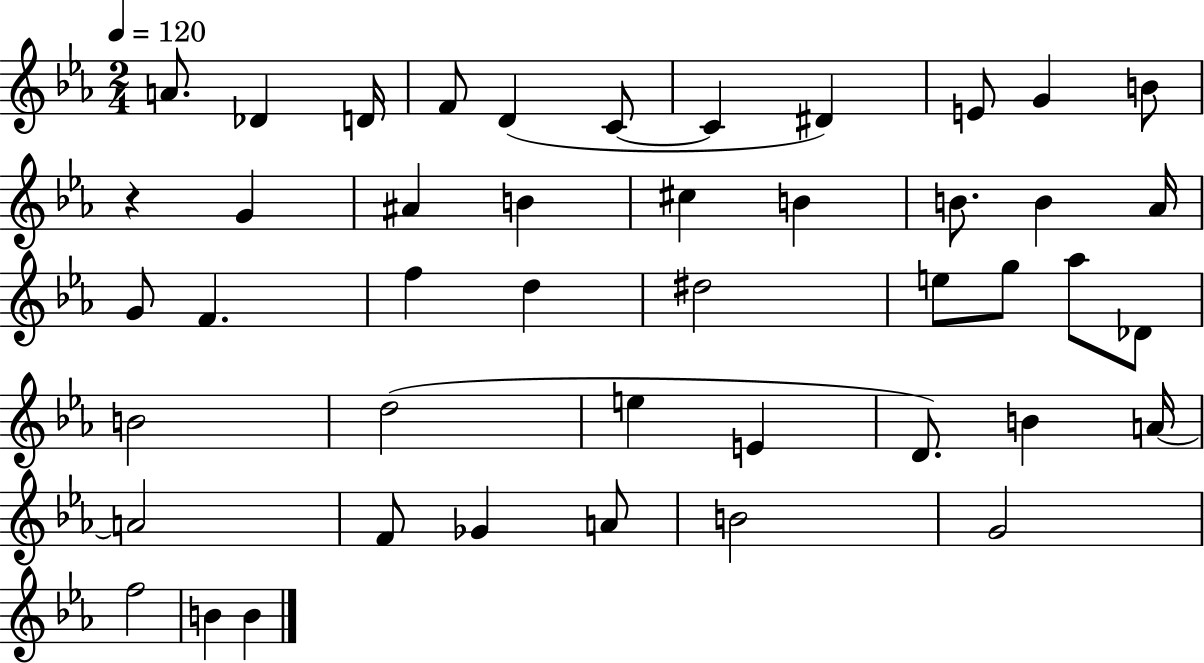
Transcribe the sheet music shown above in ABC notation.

X:1
T:
M:2/4
L:1/8
Q:1/4=120
K:Eb
=A3/2 _D2 =D/2 | F (D2 C- | C2 ^D2) | =E G2 =B |
z2 G2 | ^A2 =B2 | ^c2 =B2 | =B3/2 =B2 A/2 |
G F3 | f2 d2 | ^d4 | =e g a _D |
=B4 | (d4 | =e2 =E2 | D3/2) =B2 =A/2- |
=A4 | F _G2 =A | =B4 | G4 |
f4 | =B2 =B2 |]